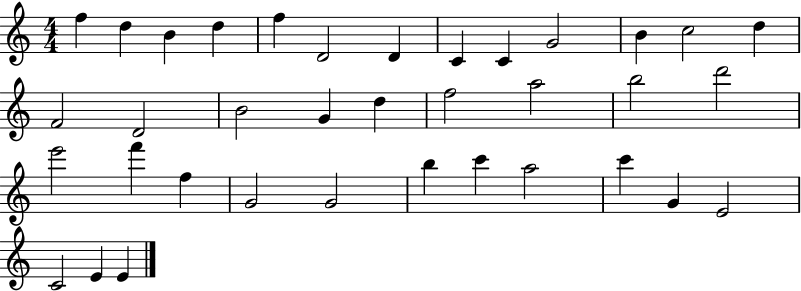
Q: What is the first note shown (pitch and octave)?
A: F5